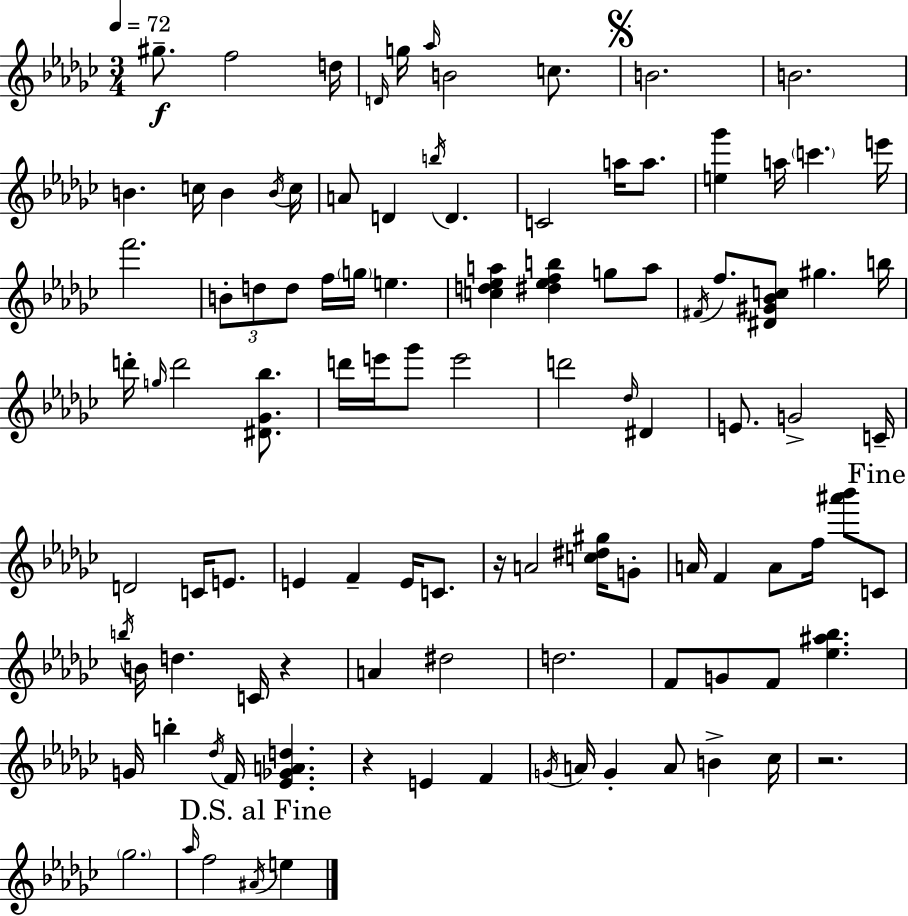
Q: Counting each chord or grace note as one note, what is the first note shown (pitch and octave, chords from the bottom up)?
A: G#5